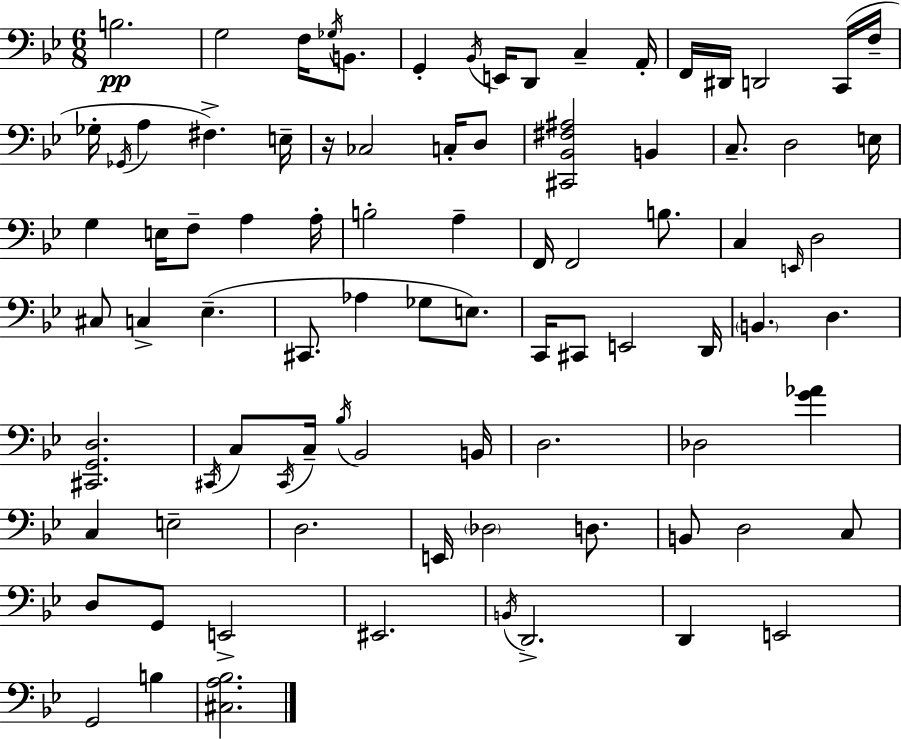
X:1
T:
M:6/8
L:1/8
K:Gm clef=bass
!pp!=B,6 | G,4 F,/2 {/_G,/2} =B,,3/2 | .G,,2 {/B,,/2} =E,,/2 D,, !tenuto!C,2 .A,,/2 | F,,/2 ^D,,/2 =D,,4 (C,,/2 !tenuto!F,/2 |
._G,/2 {/_G,,/2} A,2 !accent!^F,3) !tenuto!=E,/2 | z/2 _C,4 .=C,/2 D, | [^C,,B,,^F,^A,]4 =B,,2 | !tenuto!C,3/2 D,4 =E,/2 |
G,2 =E,/2 !tenuto!F, A,2 .A,/2 | .=B,4 !tenuto!A,2 | F,,/2 F,,4 =B,3/2 | C,2 {=E,,/2} D,4 |
^C, !accent!=C,2 (!tenuto!E,3 | ^C,,3/2 _A,2 _G, =E,3/2) | C,,/2 ^C,, =E,,4 D,,/2 | =B,,3 D,3 |
[^C,,G,,D,]6 | {/^C,,/2} =C, {/^C,,/2} !tenuto!=C,/2 {/B,/2} B,,4 =B,,/2 | D,6 | _D,4 [G_A]2 |
C,2 !tenuto!=E,4 | D,6 | =E,,/2 _D,4 =D,3/2 | =B,, D,4 C, |
D, G,, !accent!=E,,4 | ^E,,6 | {/=B,,/2} !accent!D,,6 | D,,2 =E,,4 |
G,,4 =B,2 | [^C,A,B,]6 |]